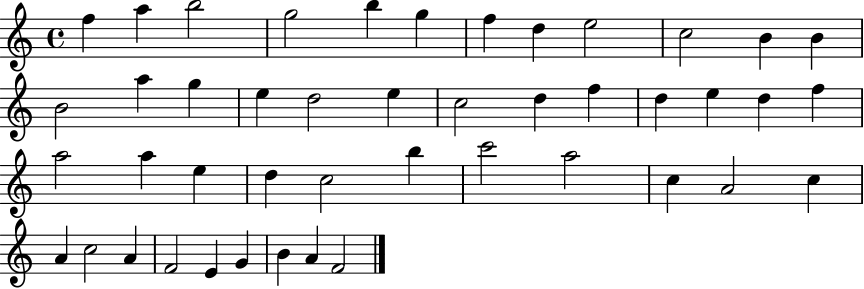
X:1
T:
M:C
L:1/8
K:C
f2 a2 b4 | g4 b2 g2 | f2 d2 e4 | c4 B2 B2 |
B4 a2 g2 | e2 d4 e2 | c4 d2 f2 | d2 e2 d2 f2 |
a4 a2 e2 | d2 c4 b2 | c'4 a4 | c2 A4 c2 |
A2 c4 A2 | F4 E2 G2 | B2 A2 F4 |]